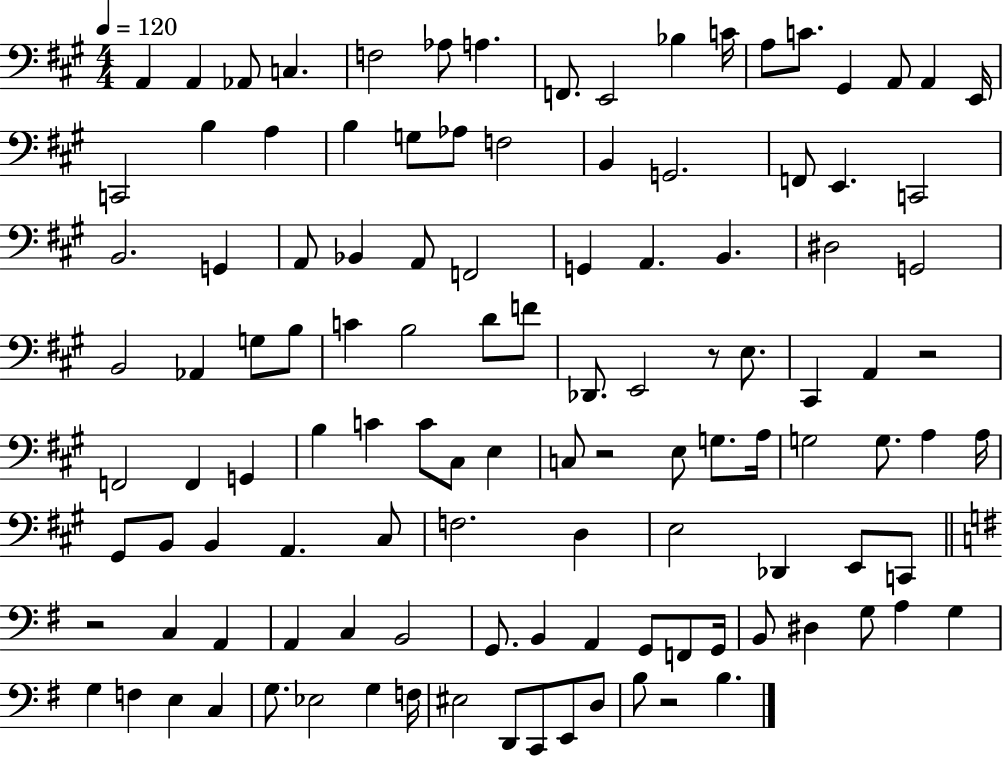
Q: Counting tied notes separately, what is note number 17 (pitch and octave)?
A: E2